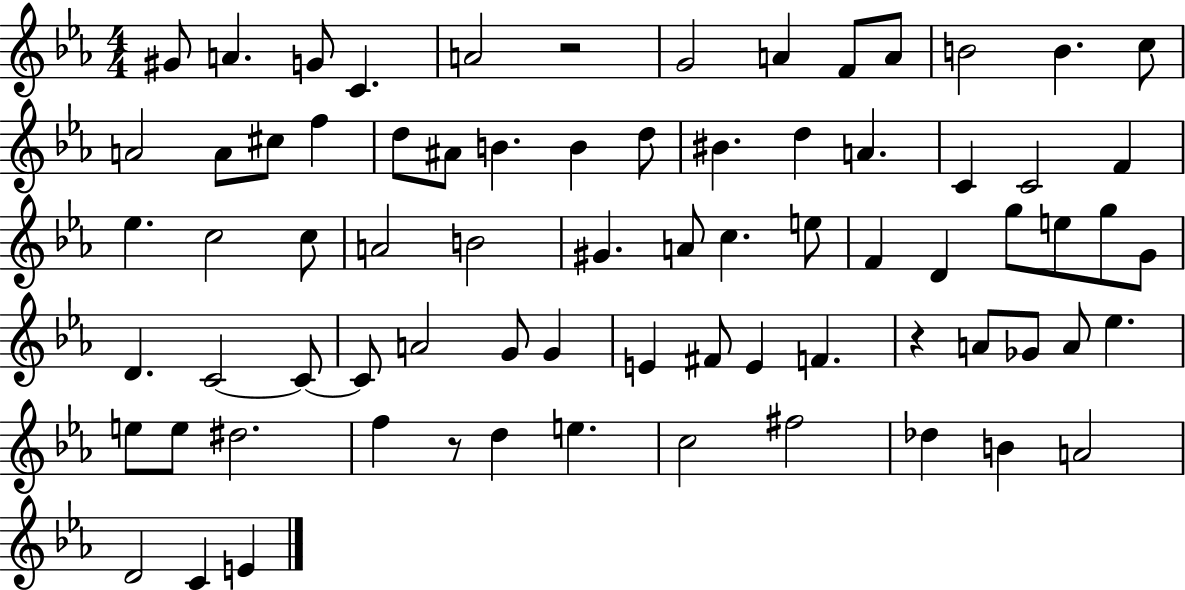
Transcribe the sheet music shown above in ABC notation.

X:1
T:
M:4/4
L:1/8
K:Eb
^G =A3 =G C3 | =A4 z4 | G4 =A2 F =A | =B4 =B3 c |
=A4 =A ^c f2 | d ^A =B3 =B2 d | ^B3 d2 =A3 | C2 C4 F2 |
e3 c4 c | =A4 =B4 | ^G3 =A c3 =e | F2 D2 g =e g G |
D3 C4- C- | C =A4 G G2 | =E2 ^F =E2 =F3 | z2 =A _G =A e3 |
=e =e ^d6 | f2 z d2 =e3 | c4 ^f4 | _d2 =B2 =A4 |
D4 C2 =E2 |]